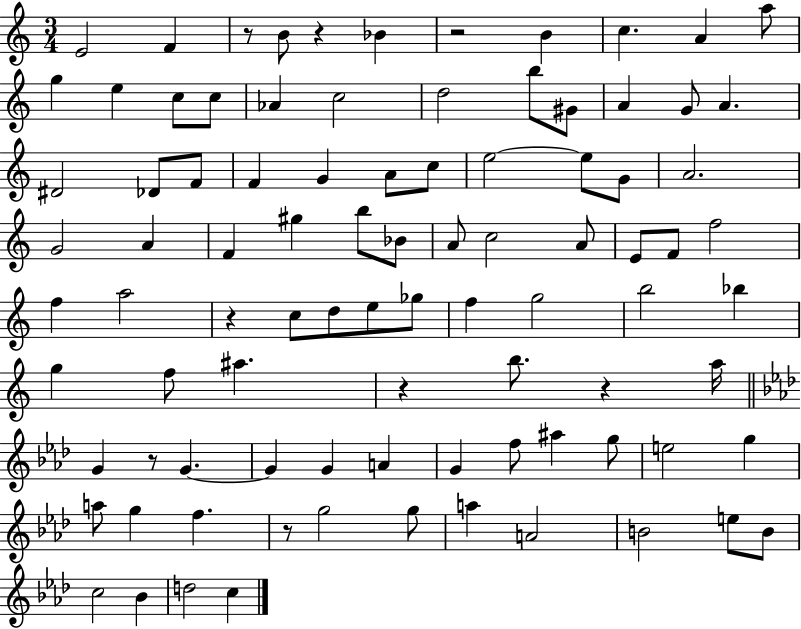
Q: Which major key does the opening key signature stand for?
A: C major